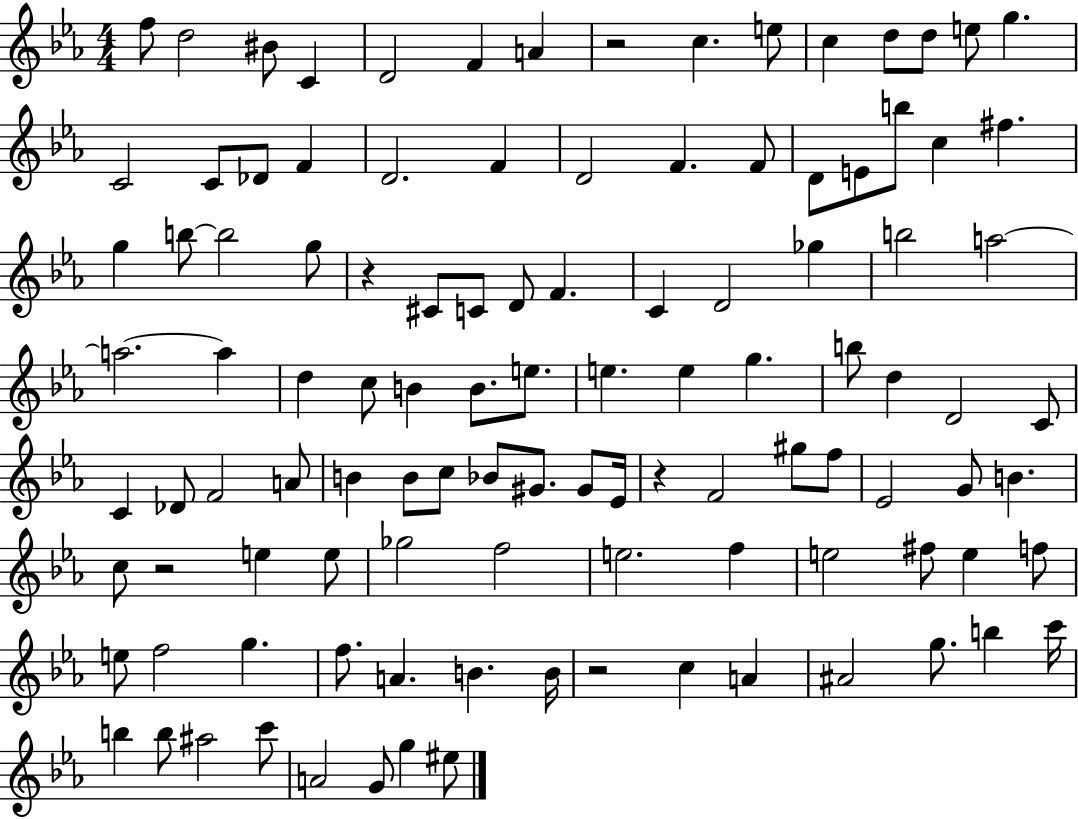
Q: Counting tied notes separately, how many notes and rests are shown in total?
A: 109